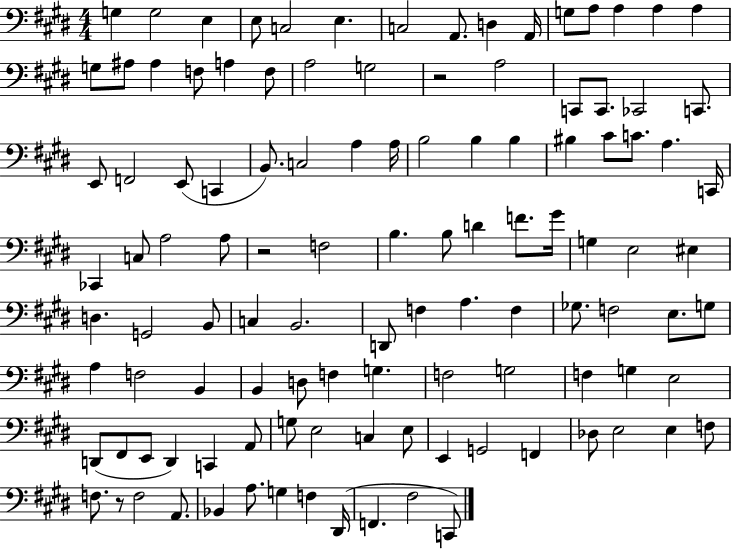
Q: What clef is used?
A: bass